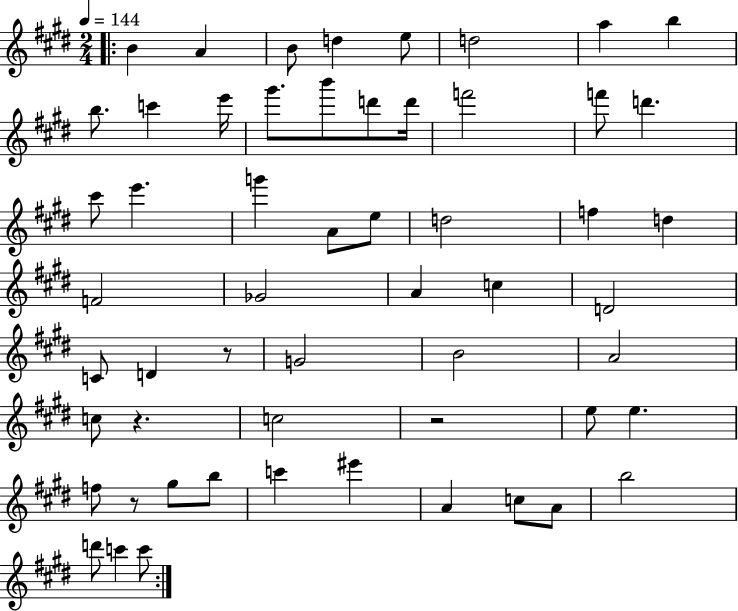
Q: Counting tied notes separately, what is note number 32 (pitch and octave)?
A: C4